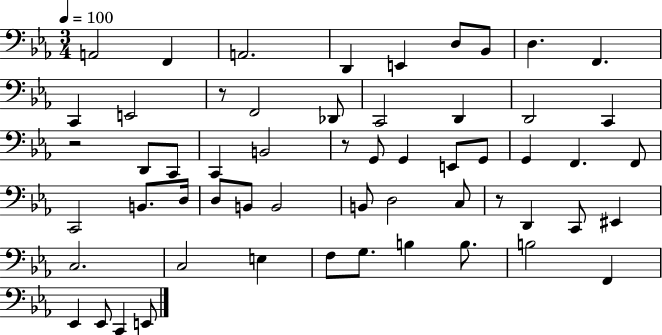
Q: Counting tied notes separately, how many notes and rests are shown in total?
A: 57